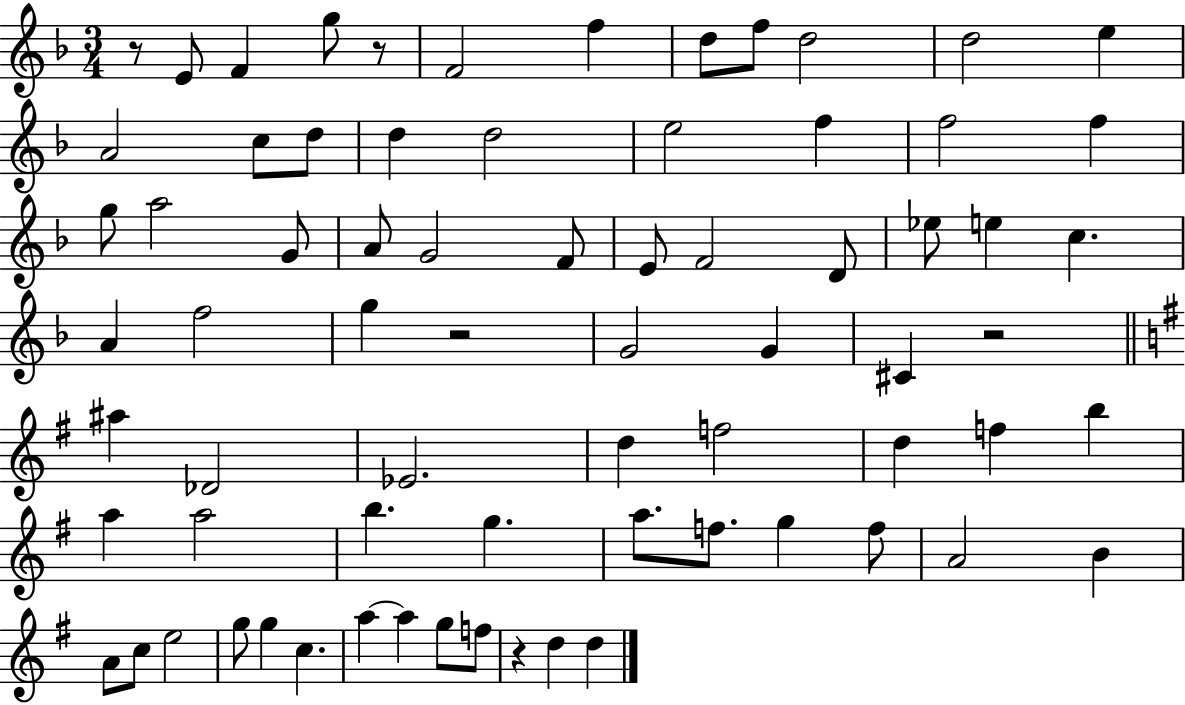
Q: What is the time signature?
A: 3/4